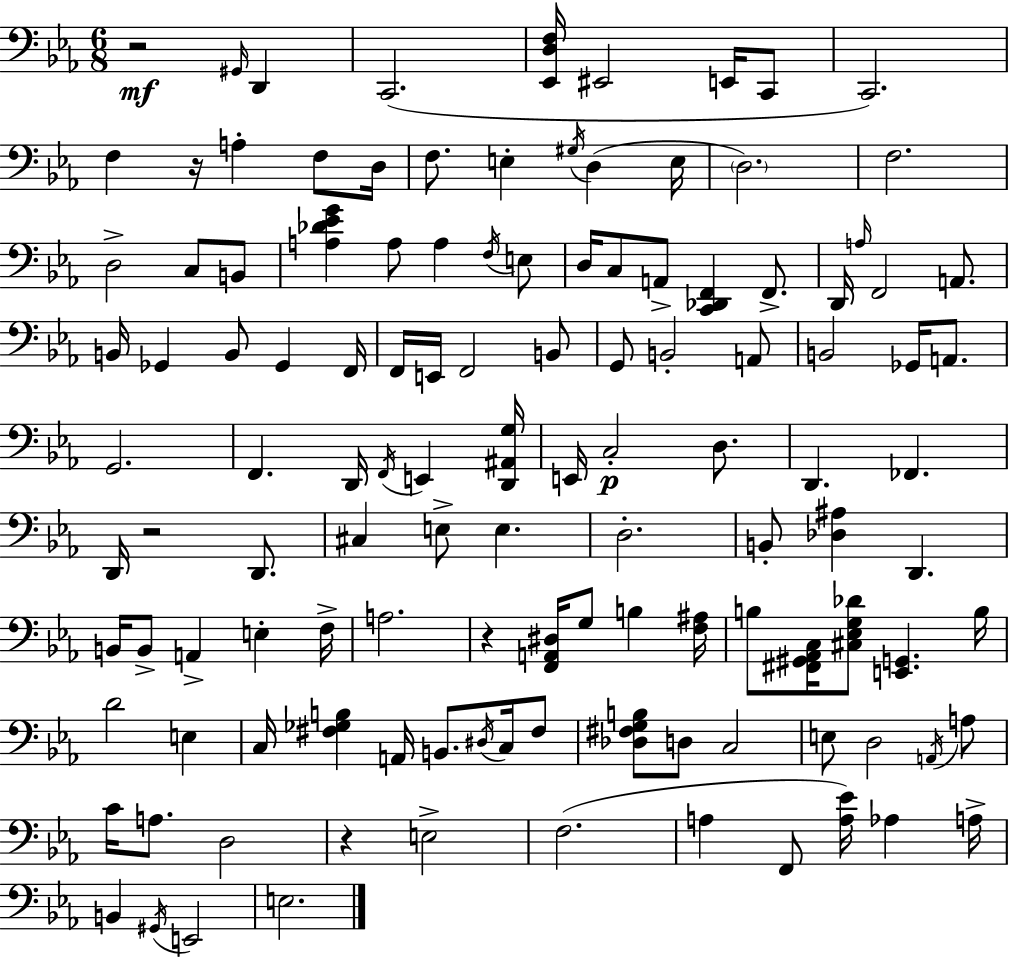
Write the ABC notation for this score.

X:1
T:
M:6/8
L:1/8
K:Cm clef=bass
!mf!z4 {^G,,/2} D,,2 | (C,,6 | [E,,D,F,]/2 ^E,,4 =E,,/2 C,, | C,,6) |
F,2 z/2 .=A,2 F, D,/2 | F,3/2 .=E,2 {/^G,/2} (D,2 =E,/2 | D,6) | F,6 |
!accent!D,4 C, =B,, | [=A,_DEG]2 =A, =A,2 {/F,/2} =E, | D,/2 C, !accent!=A,, [C,,_D,,F,,]2 !accent!F,,3/2 | D,,/2 {=A,/2} F,,4 =A,,3/2 |
=B,,/2 _G,,2 =B,, _G,,2 F,,/2 | F,,/2 =E,,/2 F,,4 =B,, | G,, .=B,,4 =A,, | =B,,4 _G,,/2 =A,,3/2 |
G,,6 | F,,3 D,,/2 {/F,,/2} =E,,2 [D,,^A,,G,]/2 | =E,,/2 !p!.C,4 D,3/2 | D,,3 _F,,3 |
D,,/2 z4 D,,3/2 | ^C,2 !accent!=E, =E,3 | .D,6 | .=B,, [_D,^A,]2 =D,,3 |
=B,,/2 !accent!=B,, !accent!=A,,2 .=E,2 !accent!F,/2 | =A,6 | z2 [F,,=A,,^D,]/2 G, =B,2 [F,^A,]/2 | =B, [^F,,^G,,A,,C,]/2 [^C,E,=G,_D] [=E,,=G,,]3 =B,/2 |
D4 =E,2 | C,/2 [^F,_G,=B,]2 =A,,/2 =B,,3/2 {/^D,/2} C,/2 ^F, | [_D,^F,G,=B,] =D, C,4 | =E, D,4 {/=A,,/2} =A, |
C/2 =A,3/2 D,4 | z2 !accent!=E,4 | (F,6 | =A,2 F,, [=A,E]/2) _A,2 !accent!=A,/2 |
=B,,2 {/^G,,/2} =E,,4 | =E,6 |]